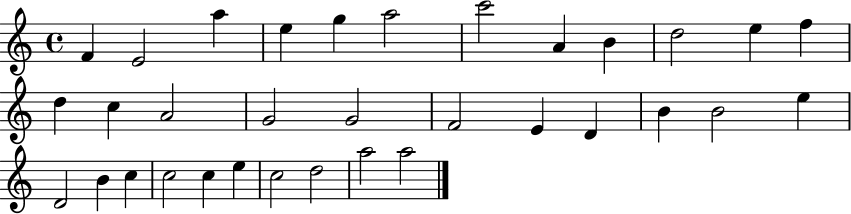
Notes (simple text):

F4/q E4/h A5/q E5/q G5/q A5/h C6/h A4/q B4/q D5/h E5/q F5/q D5/q C5/q A4/h G4/h G4/h F4/h E4/q D4/q B4/q B4/h E5/q D4/h B4/q C5/q C5/h C5/q E5/q C5/h D5/h A5/h A5/h